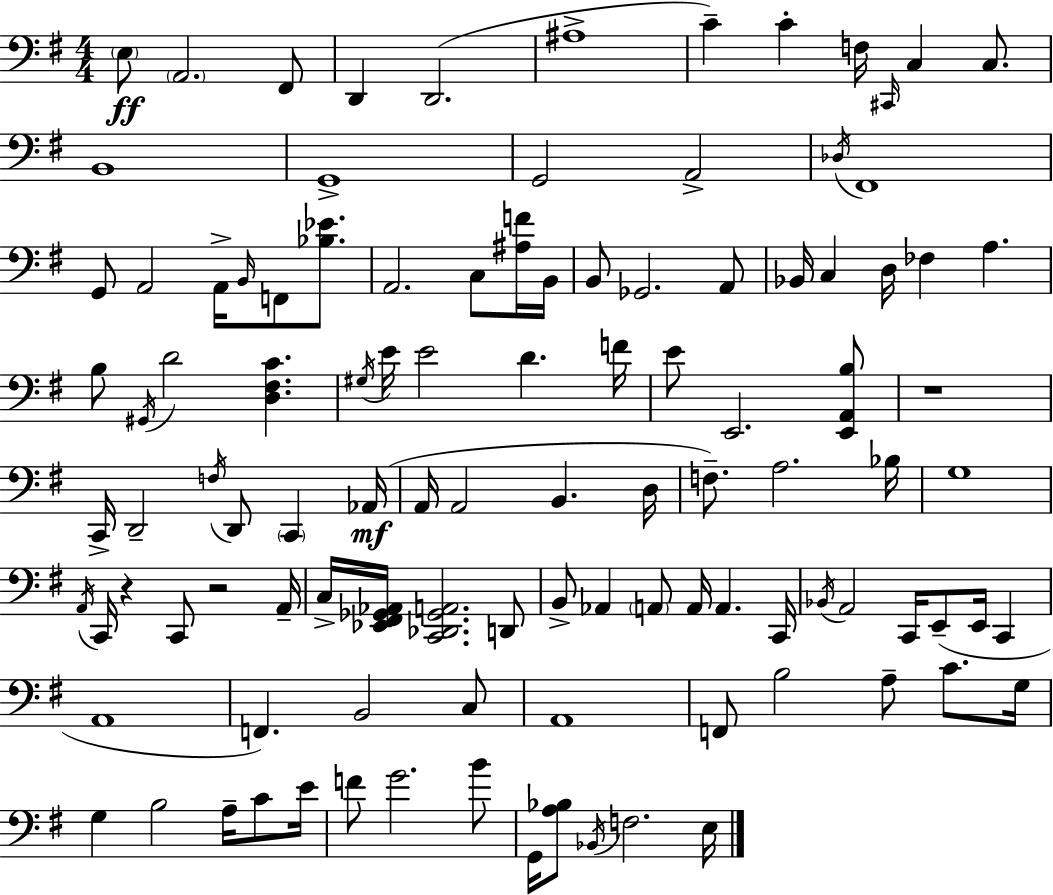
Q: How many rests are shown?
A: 3